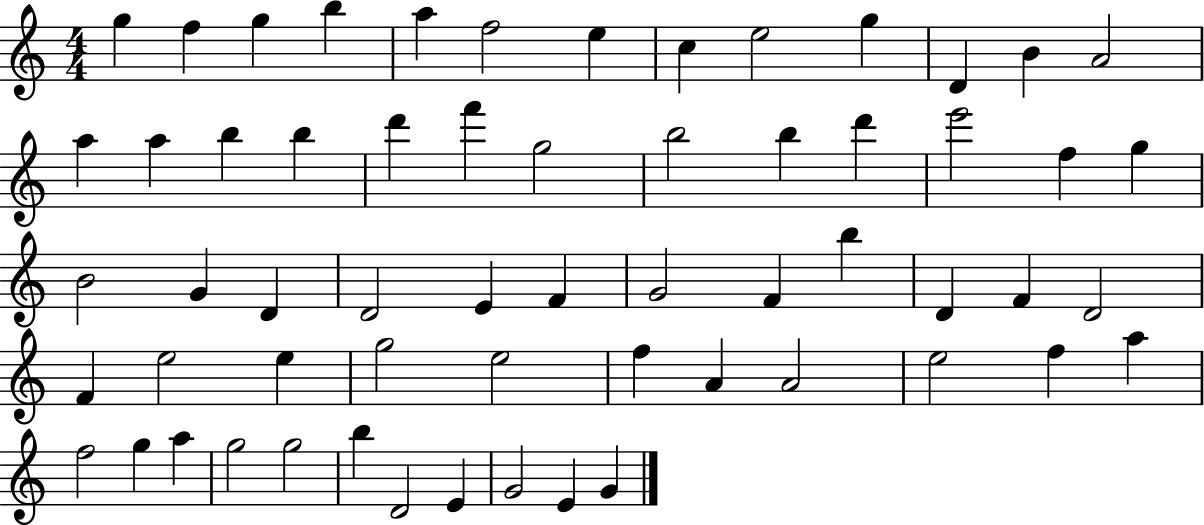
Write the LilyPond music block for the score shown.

{
  \clef treble
  \numericTimeSignature
  \time 4/4
  \key c \major
  g''4 f''4 g''4 b''4 | a''4 f''2 e''4 | c''4 e''2 g''4 | d'4 b'4 a'2 | \break a''4 a''4 b''4 b''4 | d'''4 f'''4 g''2 | b''2 b''4 d'''4 | e'''2 f''4 g''4 | \break b'2 g'4 d'4 | d'2 e'4 f'4 | g'2 f'4 b''4 | d'4 f'4 d'2 | \break f'4 e''2 e''4 | g''2 e''2 | f''4 a'4 a'2 | e''2 f''4 a''4 | \break f''2 g''4 a''4 | g''2 g''2 | b''4 d'2 e'4 | g'2 e'4 g'4 | \break \bar "|."
}